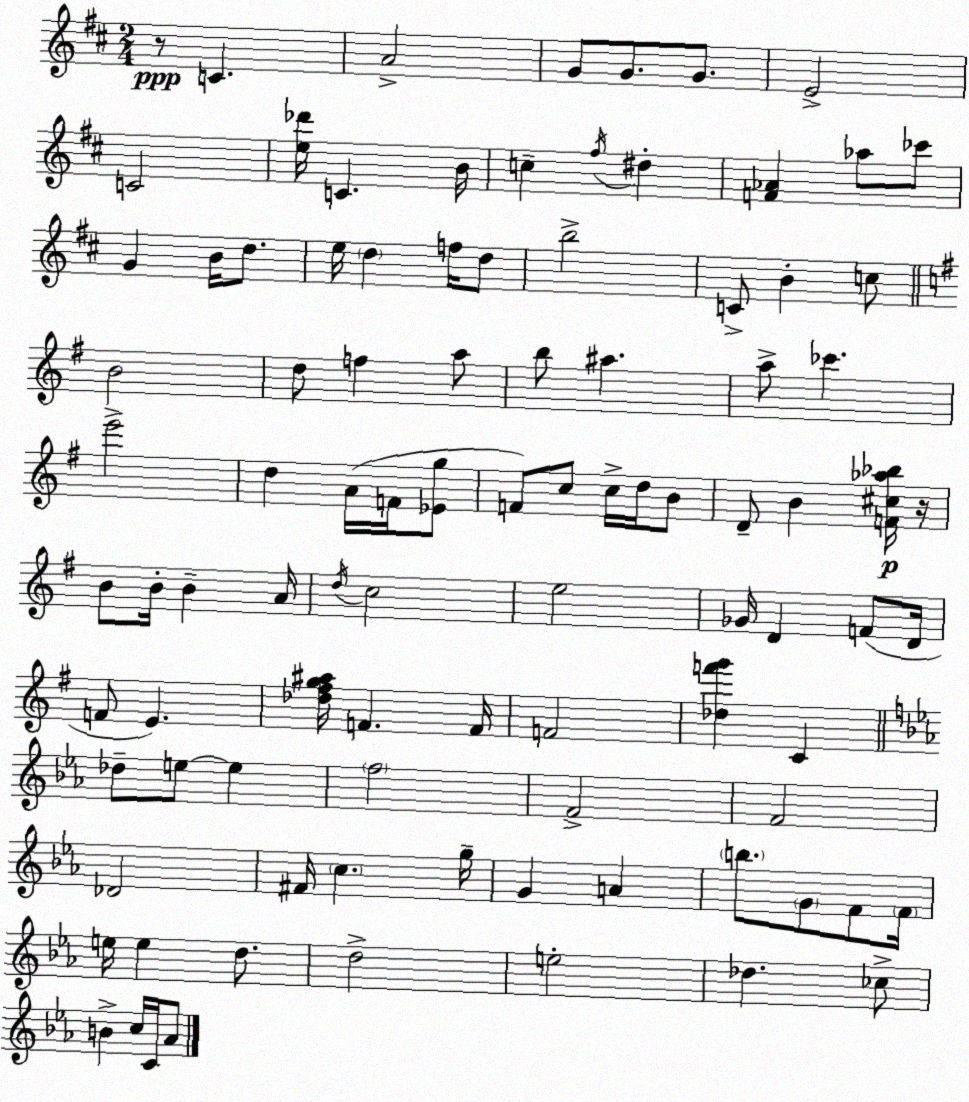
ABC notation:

X:1
T:
M:2/4
L:1/8
K:D
!ppp!z =C3 | !accent!A4 | G G3/2 G3/2 | !accent!E4 |
=C4 | [e_d']/2 =C3 B/2 | !tenuto!=c2 {/f/2} .^d2 | [=F_A]2 _a _c' |
G2 B/2 d3/2 | e/2 d2 =f/2 d | !accent!b4 | !accent!=C .B2 =c ||
K:G
B4 | d =f2 a | b ^a3 | !accent!a _c'3 |
!accent!e'4 | d2 (A/2 =F/2 [_Eg] | =F) c !accent!c/2 d/2 B | !tenuto!D B2 !p![=F^c_a_b]/2 z/2 |
B .B/2 !tenuto!B2 A/2 | {/d/2} c4 | e4 | _G/2 D2 (=F D/2 |
=F E3) | [_dfg^a]/2 =F3 =F/2 | =F4 | [_d=f'g']2 C2 ||
K:Cm
!tenuto!_d =e- =e2 | f4 | !accent!F4 | F4 |
_D4 | ^F/2 c3 !tenuto!g/2 | G2 =A2 | =b3/2 G F F/2 |
=e/2 =e2 d3/2 | !accent!d4 | .=e4 | _d3 !accent!_c |
!accent!=B2 c/2 C/2 A |]